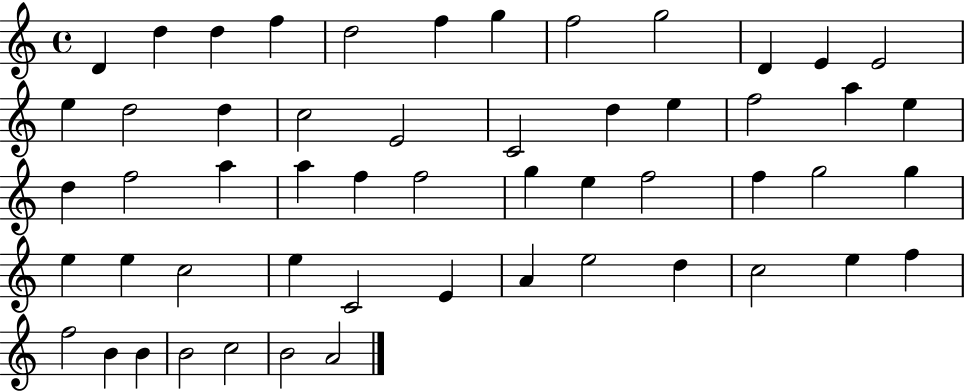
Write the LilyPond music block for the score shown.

{
  \clef treble
  \time 4/4
  \defaultTimeSignature
  \key c \major
  d'4 d''4 d''4 f''4 | d''2 f''4 g''4 | f''2 g''2 | d'4 e'4 e'2 | \break e''4 d''2 d''4 | c''2 e'2 | c'2 d''4 e''4 | f''2 a''4 e''4 | \break d''4 f''2 a''4 | a''4 f''4 f''2 | g''4 e''4 f''2 | f''4 g''2 g''4 | \break e''4 e''4 c''2 | e''4 c'2 e'4 | a'4 e''2 d''4 | c''2 e''4 f''4 | \break f''2 b'4 b'4 | b'2 c''2 | b'2 a'2 | \bar "|."
}